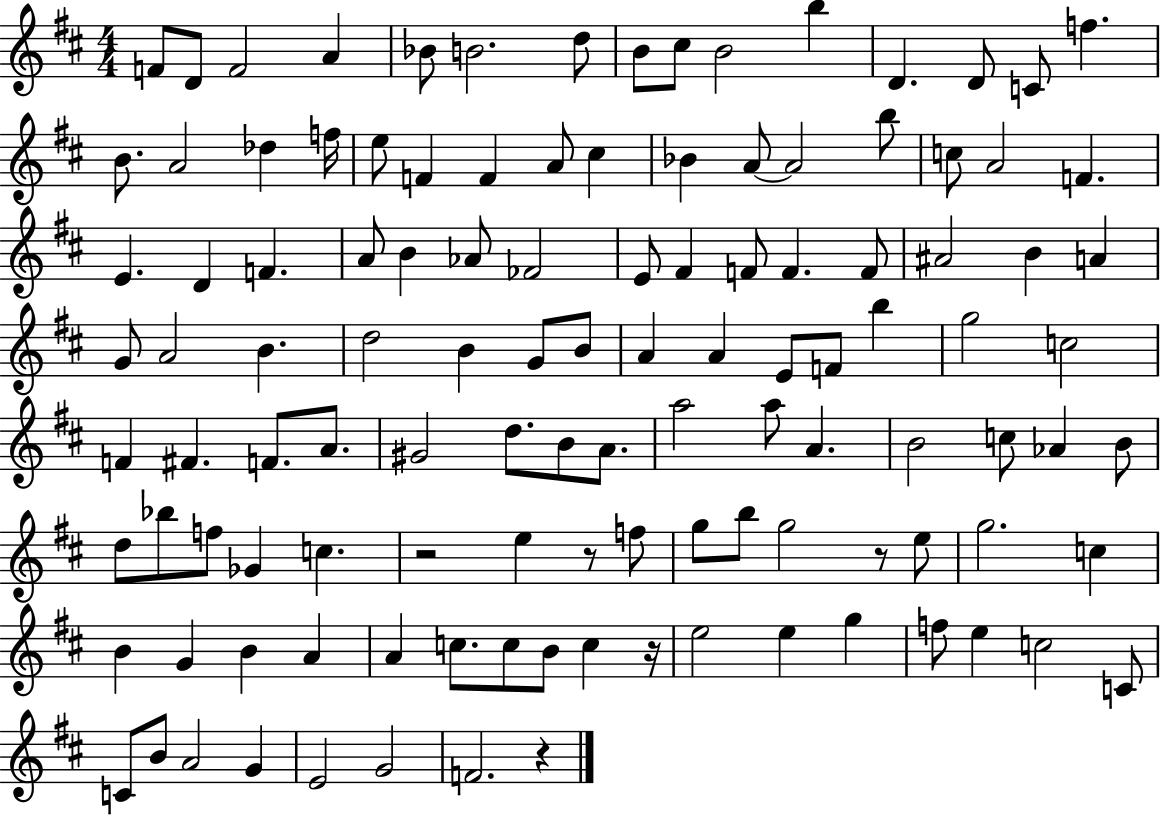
X:1
T:
M:4/4
L:1/8
K:D
=F D =F4 A2 | _B =B6 d | B c B4 b2 | D3 D =C =f3 |
B3/2 A4 _d2 =f/2 | e =F2 =F2 A c2 | _B2 A- A4 =b | =c A4 =F3 |
E3 D2 =F3 | A B2 _A _F4 | E F2 =F =F3 =F | ^A4 B2 =A2 |
G A4 B3 | d4 B2 G B | A2 A2 E =F b2 | g4 =c4 |
=F2 ^F3 =F3/2 A3/2 | ^G4 d3/2 B A3/2 | a4 a A3 | B4 =c _A2 B |
d _b =f _G2 =c3 | z4 e2 z =f | g b g4 z e | g6 =c2 |
B2 G2 B2 A2 | A2 =c3/2 =c B =c2 z/2 | e4 e2 g2 | =f e2 =c4 =C |
=C B A4 G2 | E4 G4 | =F6 z2 |]